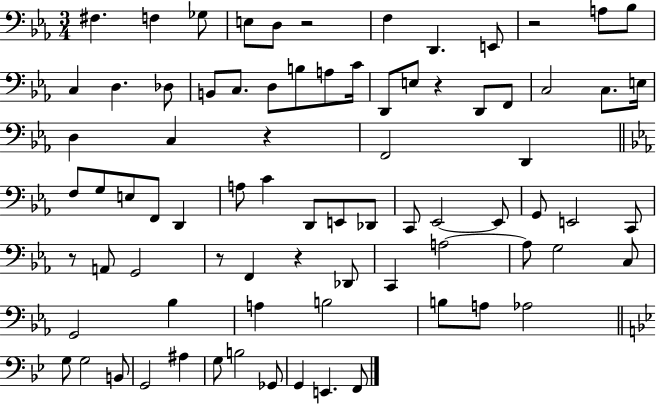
{
  \clef bass
  \numericTimeSignature
  \time 3/4
  \key ees \major
  fis4. f4 ges8 | e8 d8 r2 | f4 d,4. e,8 | r2 a8 bes8 | \break c4 d4. des8 | b,8 c8. d8 b8 a8 c'16 | d,8 e8 r4 d,8 f,8 | c2 c8. e16 | \break d4 c4 r4 | f,2 d,4 | \bar "||" \break \key c \minor f8 g8 e8 f,8 d,4 | a8 c'4 d,8 e,8 des,8 | c,8 ees,2~ ees,8 | g,8 e,2 c,8 | \break r8 a,8 g,2 | r8 f,4 r4 des,8 | c,4 a2~ | a8 g2 c8 | \break g,2 bes4 | a4 b2 | b8 a8 aes2 | \bar "||" \break \key g \minor g8 g2 b,8 | g,2 ais4 | g8 b2 ges,8 | g,4 e,4. f,8 | \break \bar "|."
}